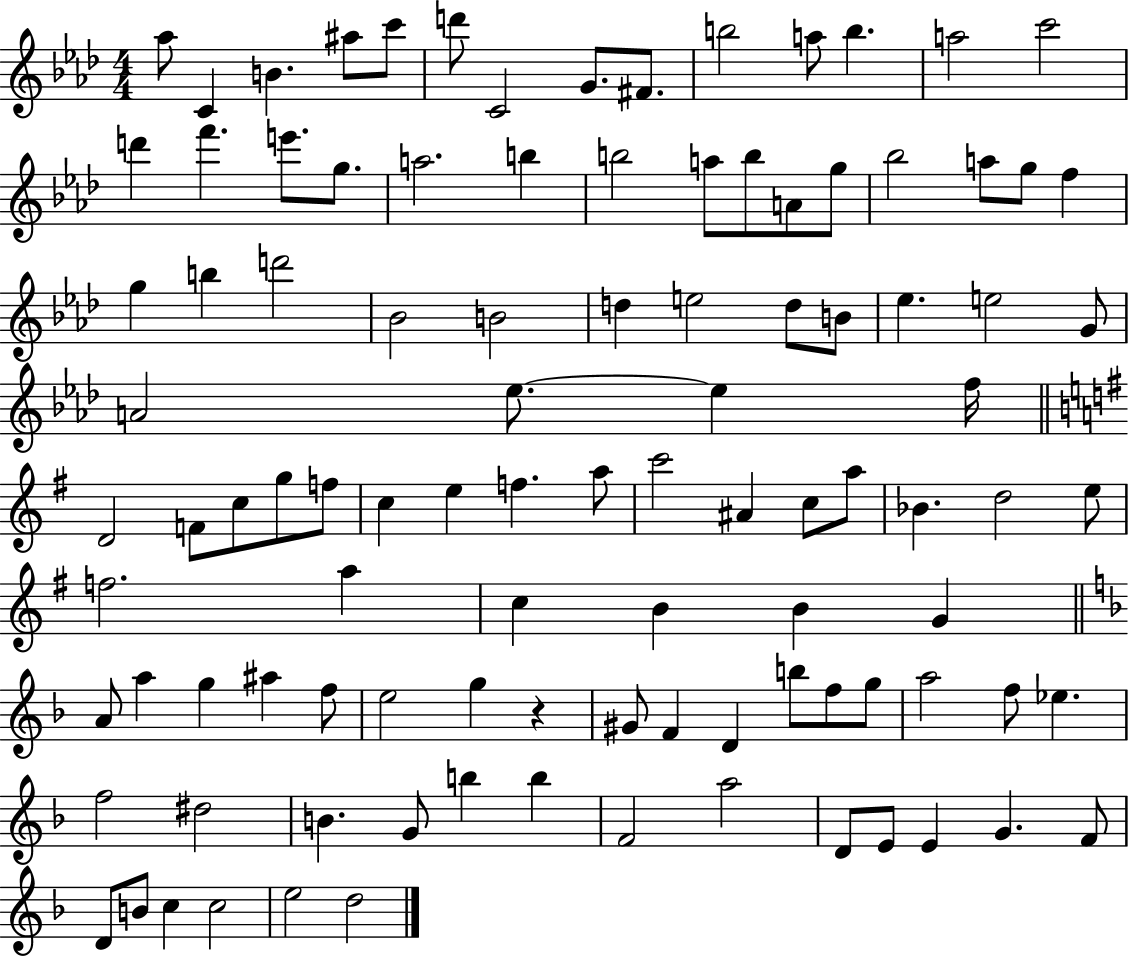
Ab5/e C4/q B4/q. A#5/e C6/e D6/e C4/h G4/e. F#4/e. B5/h A5/e B5/q. A5/h C6/h D6/q F6/q. E6/e. G5/e. A5/h. B5/q B5/h A5/e B5/e A4/e G5/e Bb5/h A5/e G5/e F5/q G5/q B5/q D6/h Bb4/h B4/h D5/q E5/h D5/e B4/e Eb5/q. E5/h G4/e A4/h Eb5/e. Eb5/q F5/s D4/h F4/e C5/e G5/e F5/e C5/q E5/q F5/q. A5/e C6/h A#4/q C5/e A5/e Bb4/q. D5/h E5/e F5/h. A5/q C5/q B4/q B4/q G4/q A4/e A5/q G5/q A#5/q F5/e E5/h G5/q R/q G#4/e F4/q D4/q B5/e F5/e G5/e A5/h F5/e Eb5/q. F5/h D#5/h B4/q. G4/e B5/q B5/q F4/h A5/h D4/e E4/e E4/q G4/q. F4/e D4/e B4/e C5/q C5/h E5/h D5/h